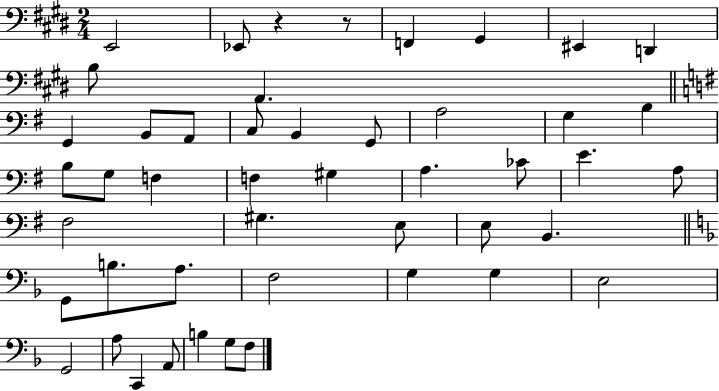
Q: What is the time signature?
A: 2/4